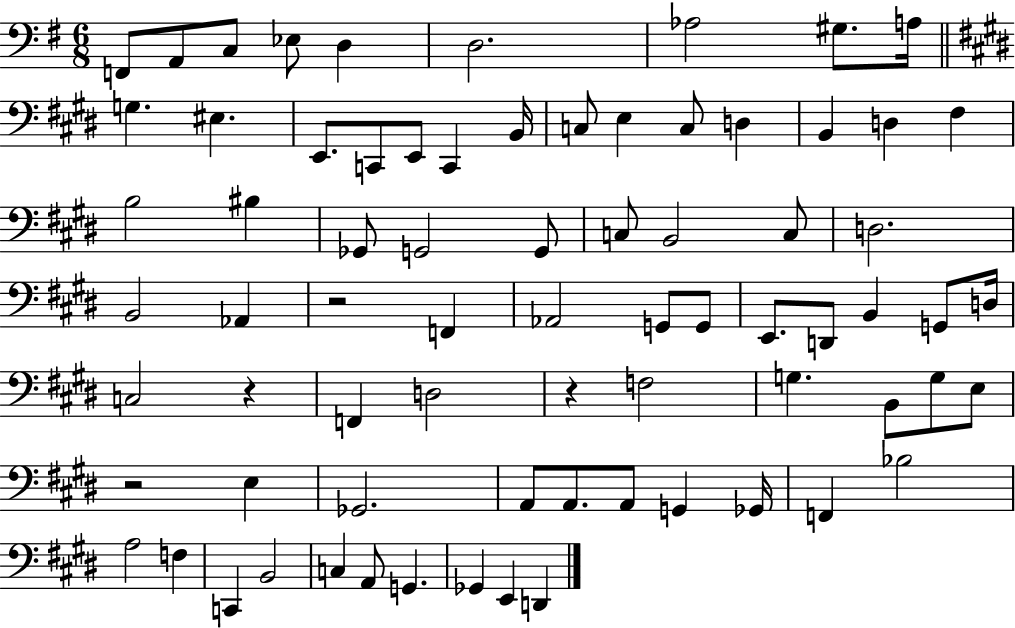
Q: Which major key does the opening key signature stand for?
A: G major